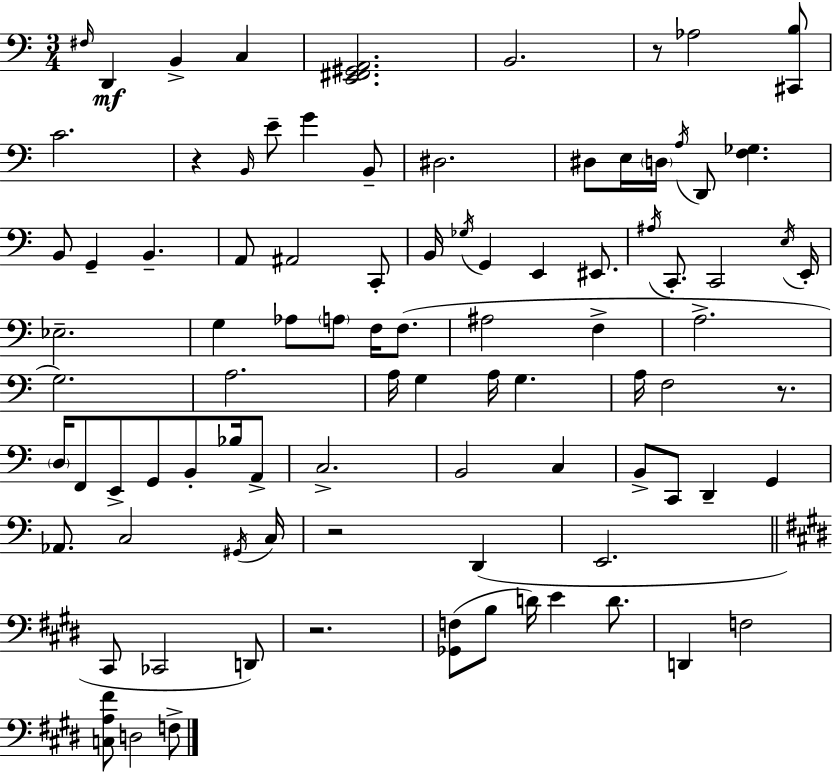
X:1
T:
M:3/4
L:1/8
K:C clef=bass
{^F,/2} !mf!D,,2 !accent!B,,2 C,2 | [E,,^F,,^G,,A,,]6 | B,,6 | z _A,4 [^C,,B,] |
C6 | z2 {B,,/2} !tenuto!E G2 !tenuto!B,, | ^D,6 | ^D, E,/2 =D,/2 {/A,/2} =D,, [F,_G,]3 |
B,, !tenuto!G,,2 !tenuto!B,,3 | A,, ^A,,4 .C,, | B,,/2 {/_G,/2} =G,,2 E,,2 ^E,,3/2 | {/^A,/2} .C,,3/2 C,,4 {/E,/2} .E,,/2 |
!tenuto!_E,6 | G,2 _A, =A, F,/2 (F,3/2 | ^A,4 !accent!F,2 | !accent!A,6 |
G,6) | A,6 | A,/2 G,2 A,/2 G,3 | A,/2 F,4 z3/2 |
D,/2 F,, !accent!E,, G,, .B,, _B,/2 !accent!A,, | !accent!C,6 | B,,4 C,2 | !accent!B,, C,, !tenuto!D,,2 G,,2 |
_A,,3/2 C,4 {/^G,,/2} C,/2 | z4 (D,,2 | E,,6 ||
K:E clef=bass
C,, _C,,4 =D,,) | z6 | ([_G,,=F,] B, =D/2) E2 =D3/2 | =D,,2 =F,4 |
[=C,A,F] =D,4 !accent!=F, |]